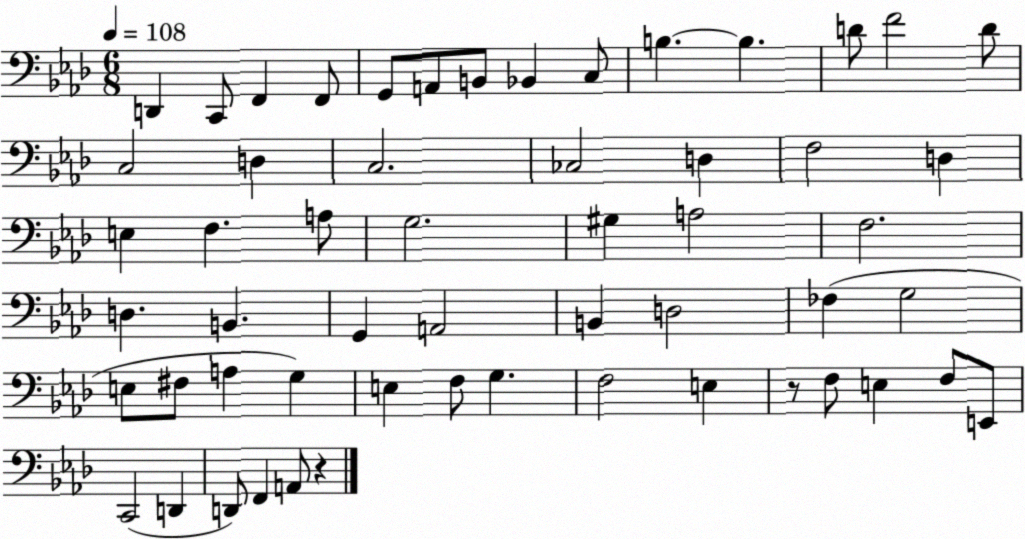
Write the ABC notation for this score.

X:1
T:
M:6/8
L:1/8
Q:1/4=108
K:Ab clef=bass
=D,,2 C,, F,,2 F,, | G,, =A,, =B,, _B,,2 C, | =B,3- =B,3 | =D F4 =D |
C,4 =D,2 | C,6 | _C,4 =D,2 | F,4 =D,2 |
=E,2 F,3 =A, | G,6 | ^G,2 =A,4 | F,6 |
=D,3 =B,,3 | G,,2 =A,,4 | =B,,2 =D,4 | (_F,2 G,4 |
=E, ^F, =A,2 G,2) | =E,2 F, G,3 | F,4 =E,2 | z F, =E,2 F, =E,, |
(C,,4 =D,,2 | =D,,) F,,2 =A,, z2 |]